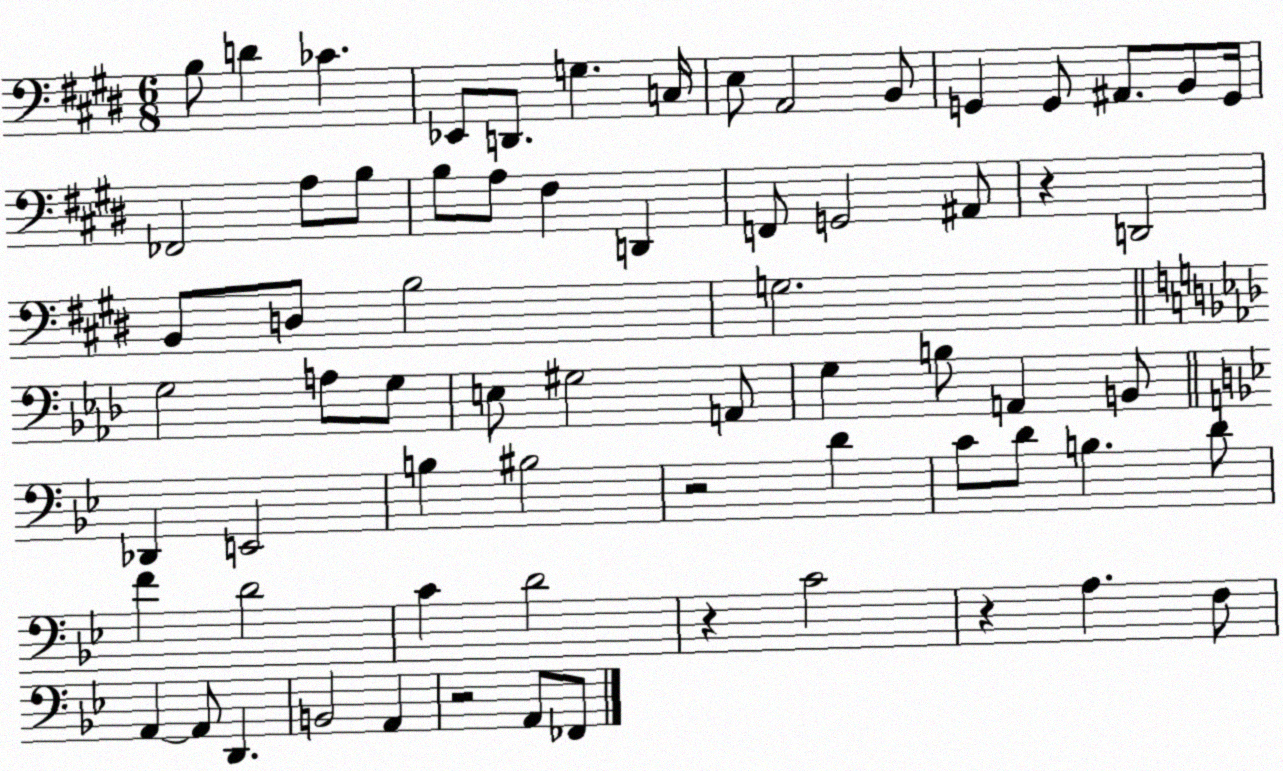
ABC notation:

X:1
T:
M:6/8
L:1/8
K:E clef=bass
B, =D2 _C3 | _E,, =D,,3/2 =G,3 =C,/2 | E, A,,4 B,, | =G,,2 =G,, ^A,,3/2 B,, =G,,/2 |
_F,,4 A, B, | B, A, F,2 =D,,2 | =F,, =G,,4 ^A,, | z2 =D,,4 |
B,, =D, B,4 | =G,6 ||
K:Ab clef=bass
G,4 =A, G, | =E, ^G,4 =A,, | G,2 =B, =A,,2 =B,, ||
K:Bb clef=bass
_D,,2 =E,,4 | =B,2 ^B,4 | z4 D2 | C D =B,3 D |
F2 D4 | C2 D4 | z2 C4 | z2 A,3 F, |
A,,2- A,, D,,3 | =B,,4 A,,2 | z4 A,, _F,, |]